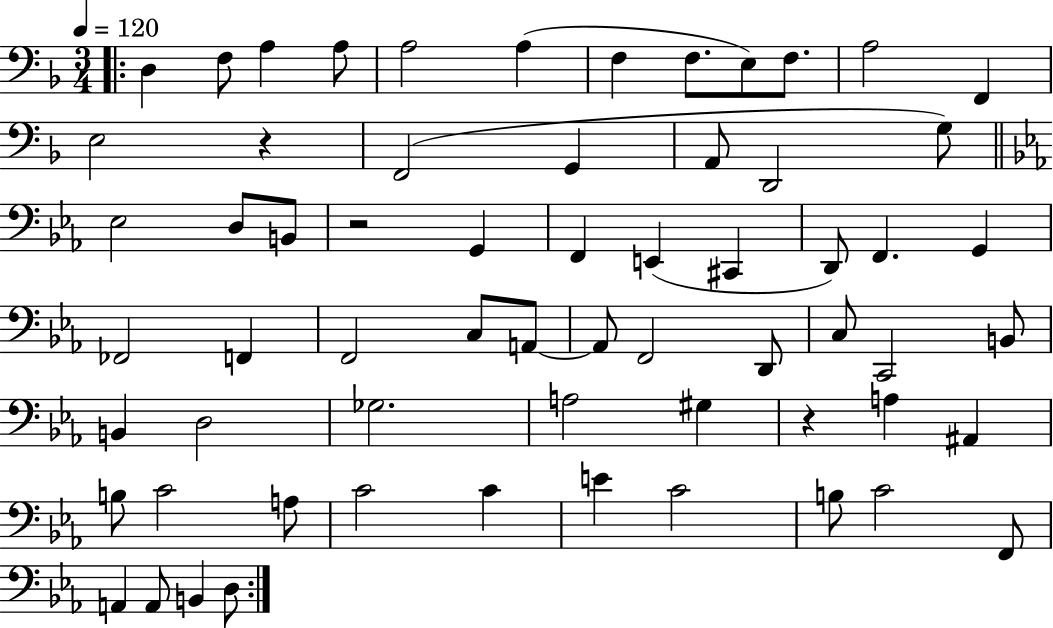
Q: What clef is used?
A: bass